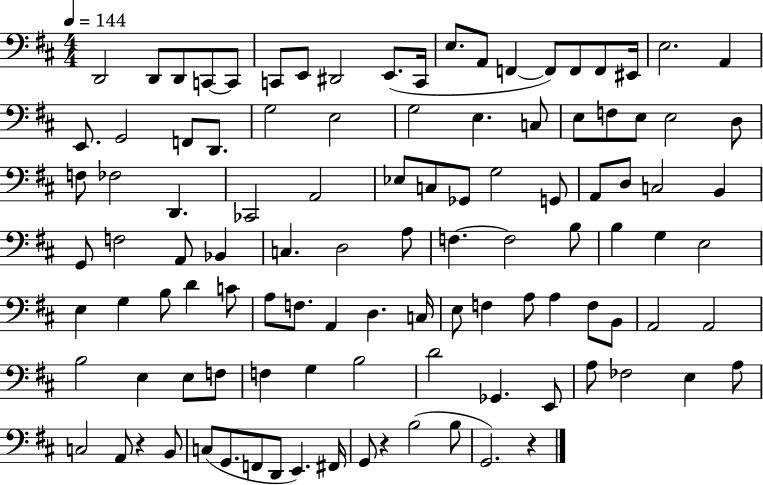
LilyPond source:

{
  \clef bass
  \numericTimeSignature
  \time 4/4
  \key d \major
  \tempo 4 = 144
  d,2 d,8 d,8 c,8~ c,8 | c,8 e,8 dis,2 e,8.( c,16 | e8. a,8 f,4~ f,8) f,8 f,8 eis,16 | e2. a,4 | \break e,8. g,2 f,8 d,8. | g2 e2 | g2 e4. c8 | e8 f8 e8 e2 d8 | \break f8 fes2 d,4. | ces,2 a,2 | ees8 c8 ges,8 g2 g,8 | a,8 d8 c2 b,4 | \break g,8 f2 a,8 bes,4 | c4. d2 a8 | f4.~ f2 b8 | b4 g4 e2 | \break e4 g4 b8 d'4 c'8 | a8 f8. a,4 d4. c16 | e8 f4 a8 a4 f8 b,8 | a,2 a,2 | \break b2 e4 e8 f8 | f4 g4 b2 | d'2 ges,4. e,8 | a8 fes2 e4 a8 | \break c2 a,8 r4 b,8 | c8( g,8. f,8 d,8 e,4.) fis,16 | g,8 r4 b2( b8 | g,2.) r4 | \break \bar "|."
}